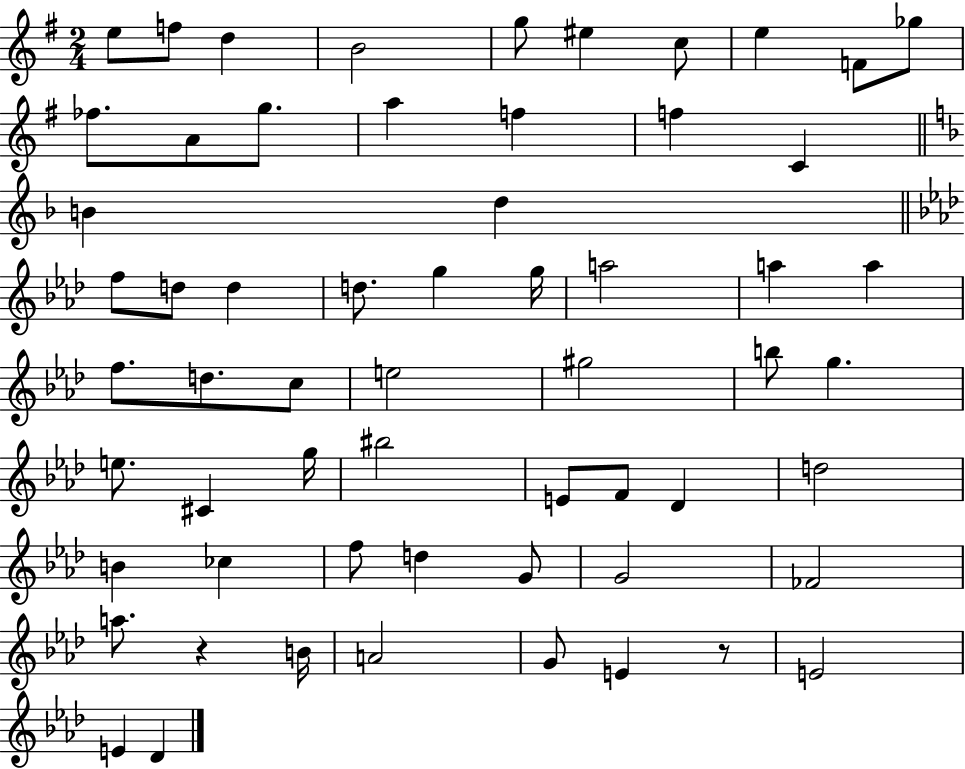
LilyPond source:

{
  \clef treble
  \numericTimeSignature
  \time 2/4
  \key g \major
  e''8 f''8 d''4 | b'2 | g''8 eis''4 c''8 | e''4 f'8 ges''8 | \break fes''8. a'8 g''8. | a''4 f''4 | f''4 c'4 | \bar "||" \break \key f \major b'4 d''4 | \bar "||" \break \key aes \major f''8 d''8 d''4 | d''8. g''4 g''16 | a''2 | a''4 a''4 | \break f''8. d''8. c''8 | e''2 | gis''2 | b''8 g''4. | \break e''8. cis'4 g''16 | bis''2 | e'8 f'8 des'4 | d''2 | \break b'4 ces''4 | f''8 d''4 g'8 | g'2 | fes'2 | \break a''8. r4 b'16 | a'2 | g'8 e'4 r8 | e'2 | \break e'4 des'4 | \bar "|."
}